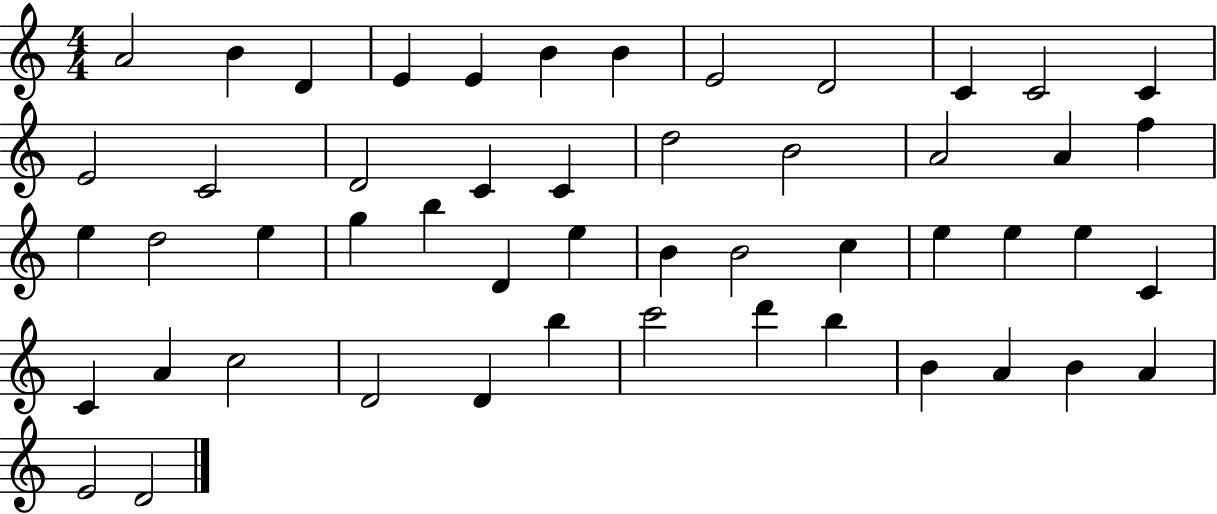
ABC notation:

X:1
T:
M:4/4
L:1/8
K:C
A4 B2 D2 | E2 E2 B2 B2 | E4 D4 | C2 C4 C2 |
E4 C4 | D4 C2 C2 | d4 B4 | A4 A2 f2 |
e2 d4 e2 | g2 b2 D2 e2 | B2 B4 c2 | e2 e2 e2 C2 |
C2 A2 c4 | D4 D2 b2 | c'4 d'2 b2 | B2 A2 B2 A2 |
E4 D4 |]